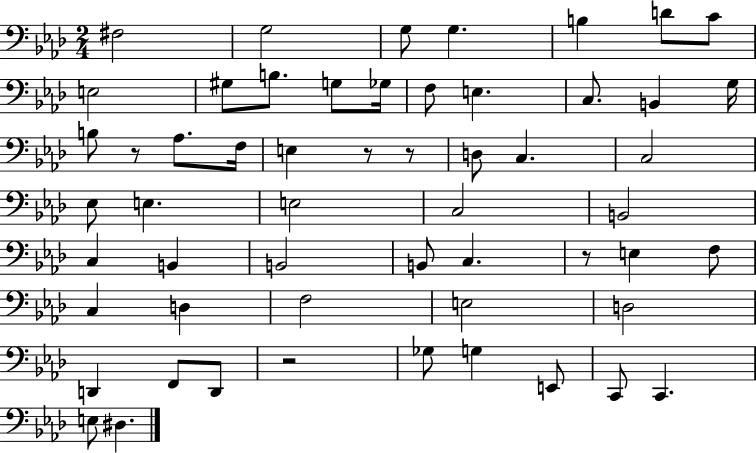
F#3/h G3/h G3/e G3/q. B3/q D4/e C4/e E3/h G#3/e B3/e. G3/e Gb3/s F3/e E3/q. C3/e. B2/q G3/s B3/e R/e Ab3/e. F3/s E3/q R/e R/e D3/e C3/q. C3/h Eb3/e E3/q. E3/h C3/h B2/h C3/q B2/q B2/h B2/e C3/q. R/e E3/q F3/e C3/q D3/q F3/h E3/h D3/h D2/q F2/e D2/e R/h Gb3/e G3/q E2/e C2/e C2/q. E3/e D#3/q.